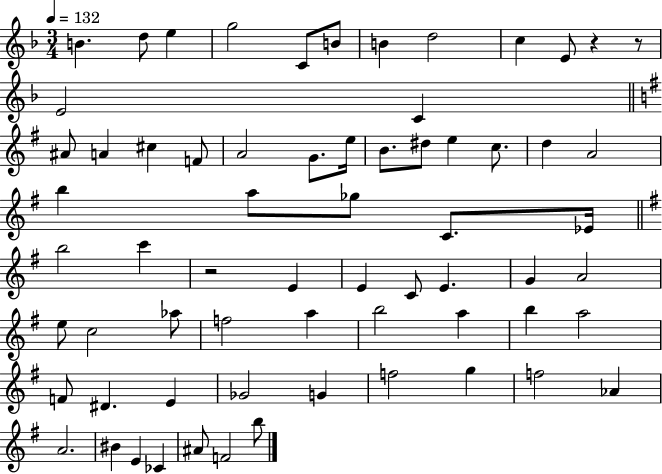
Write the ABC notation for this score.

X:1
T:
M:3/4
L:1/8
Q:1/4=132
K:F
=B3 d e2 | g4 C =B | =B2 d4 | c2 E z2 z |
E4 C2 ||
K:G
^A =A2 ^c2 =F | A4 G3/2 e/2 | B3/2 ^d e2 c3/2 | d2 A4 |
b2 a _g C3/2 _E/2 ||
K:G
b4 c'2 | z4 E2 | E2 C E3 | G2 A4 |
e c4 _a | =f4 a2 | b4 a2 | b2 a4 |
=F ^D3 E2 | _G4 =G2 | =f4 g2 | =f4 _A2 |
A6 | ^B2 E2 _C2 | ^A =F4 b |]